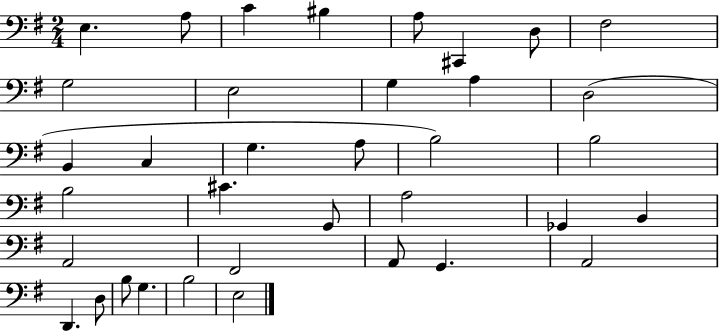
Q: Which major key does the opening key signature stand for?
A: G major